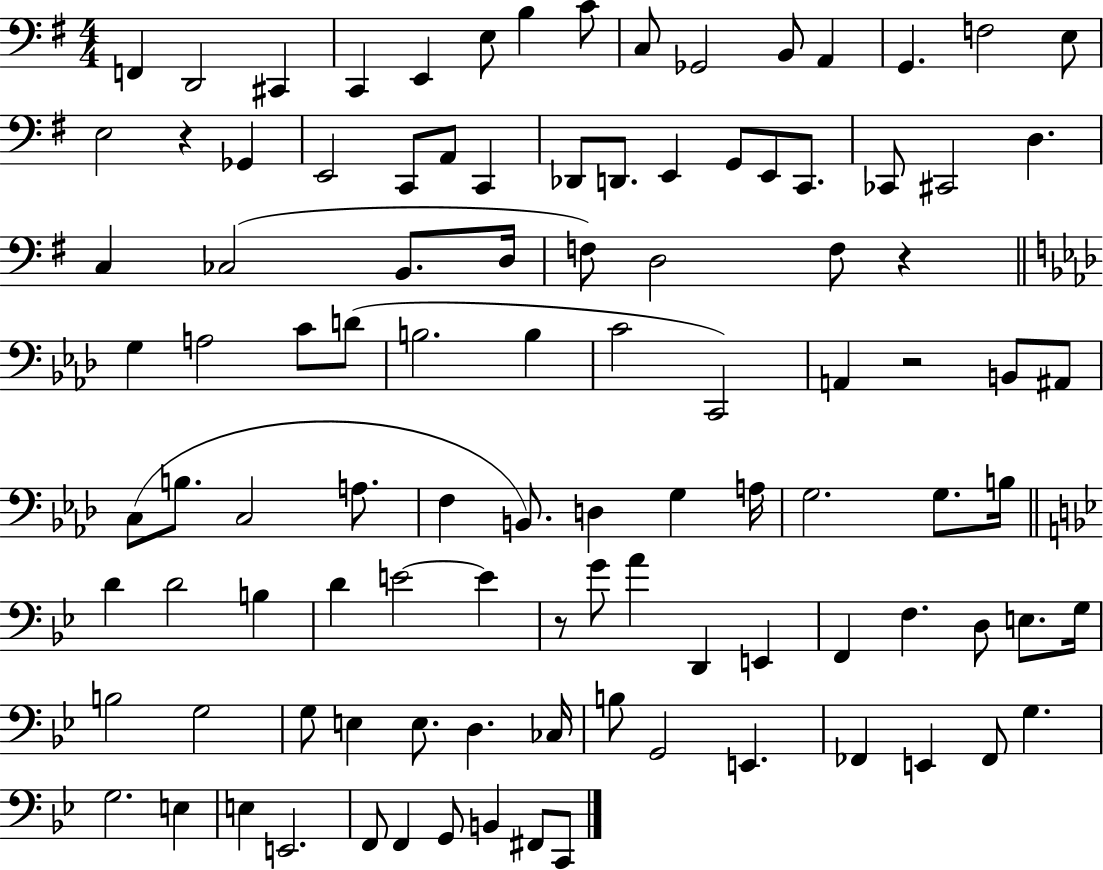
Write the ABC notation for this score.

X:1
T:
M:4/4
L:1/8
K:G clef=bass
=F,,2 D,,4 ^C,,2 | C,,2 E,,2 E, B,2 C | C, _G,,4 B,, A,,2 | G,,3 =F,4 E, |
E,4 z2 _G,,2 | E,,4 C,, A,, C,,2 | _D,, =D,,3/2 E,,2 G,, E,, C,,3/2 | _C,, ^C,,4 D,3 |
C,2 (_C,4 B,,3/2 D,/2 | =F,) D,4 =F, z2 ||
K:Ab clef=bass
G,2 =A,4 C (=D | =B,6 =B,2 | C4 C,,4) | =A,,2 z4 =B,, ^A,, |
(C, =B,3/2 C,4 =A,3/2 | F,2 =B,,3/2) =D,2 G,2 =A,/2 | G,6 G,3/2 =B,/2 ||
K:Gm clef=bass
D2 D4 =B,2 | D2 =E4- =E2 | z G A2 D,,2 =E,,2 | F,,2 F,3 D, =E,3/2 G,/2 |
=B,4 G,4 | G, =E,2 =E,3/2 D,3 _C,/2 | =B, G,,4 =E,,3 | _F,,2 =E,,2 _F,, G,3 |
G,6 =E,2 | =E,2 =E,,6 | F,, F,,2 G,, =B,,2 ^F,, C,, |]